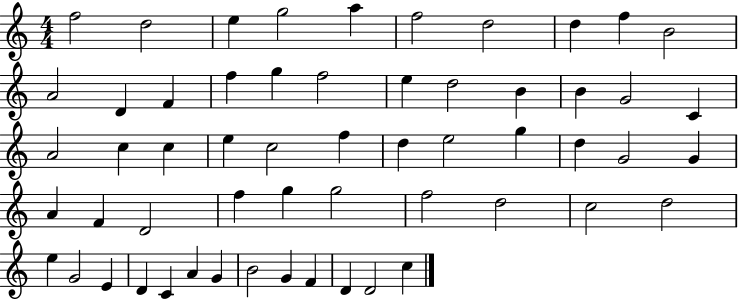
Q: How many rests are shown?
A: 0